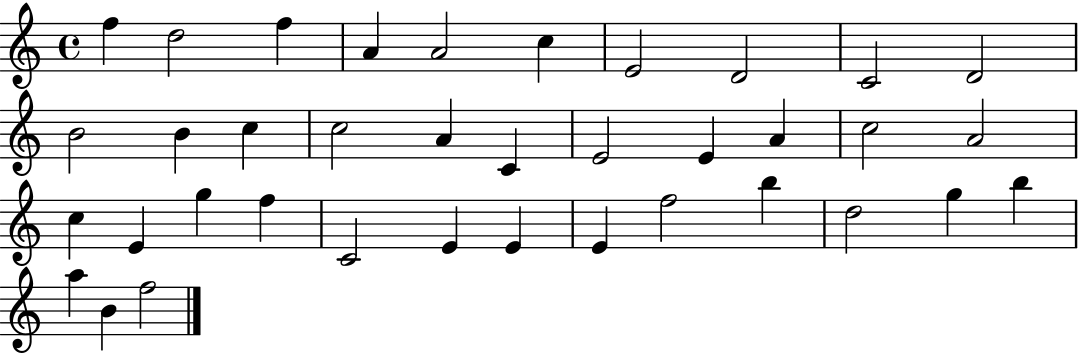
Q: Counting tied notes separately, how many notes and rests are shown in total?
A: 37